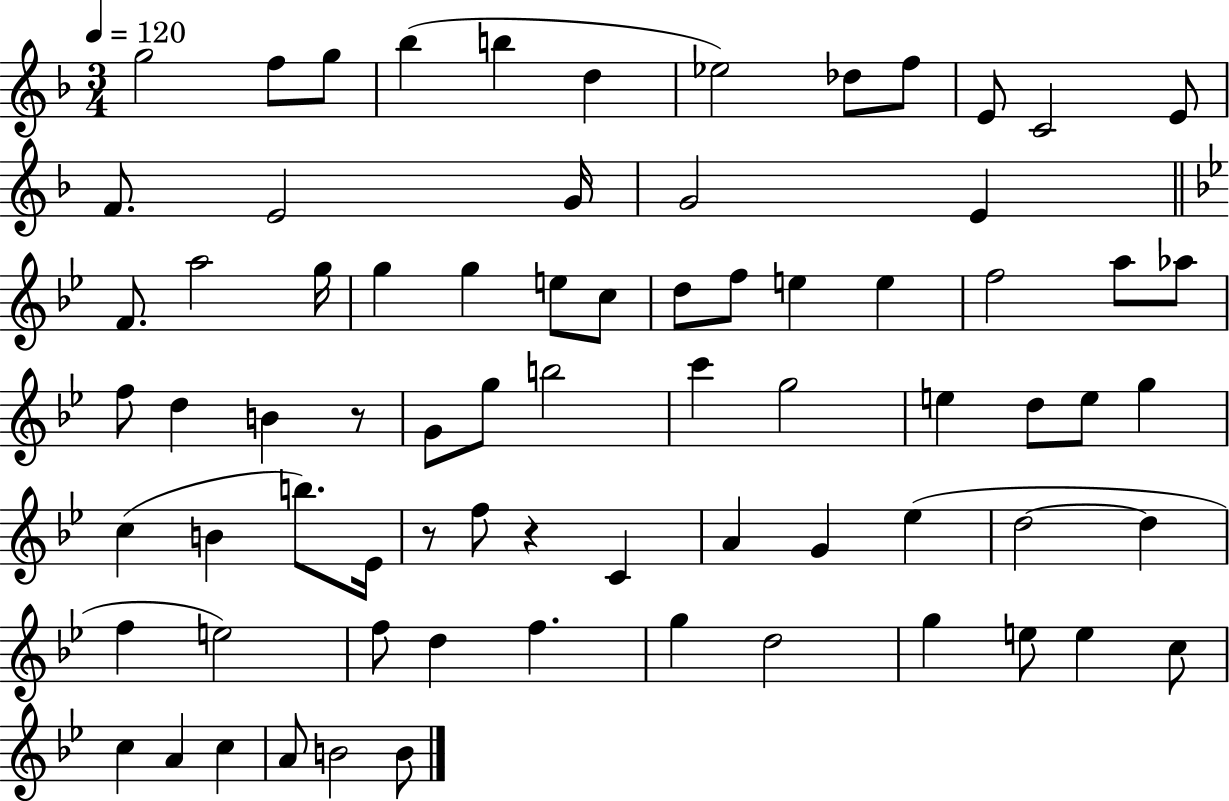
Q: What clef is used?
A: treble